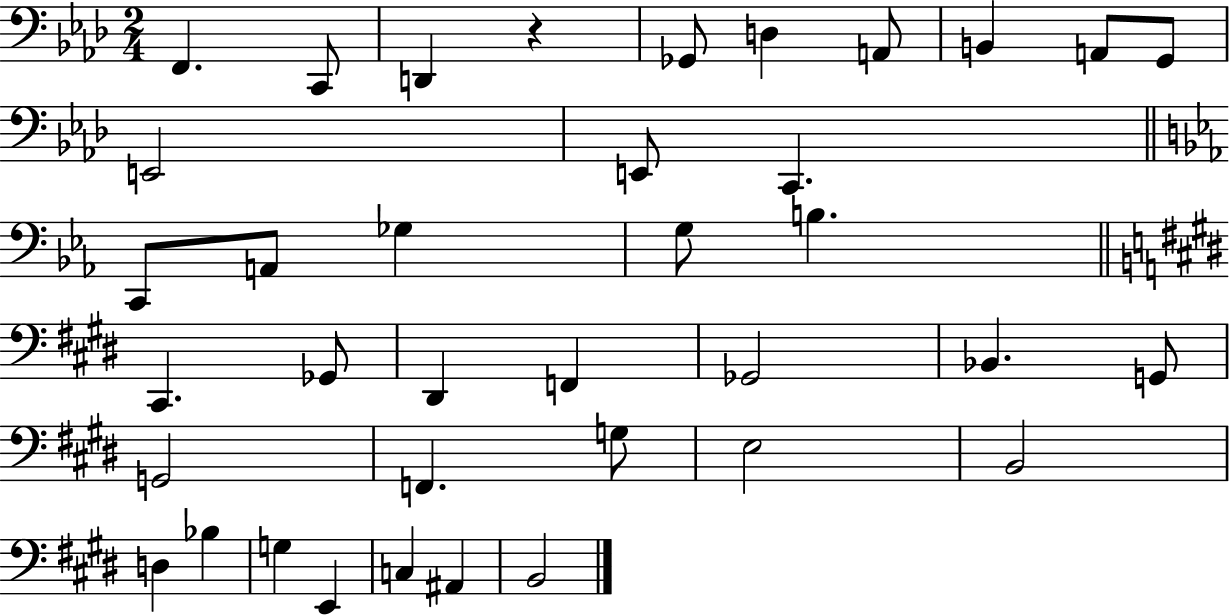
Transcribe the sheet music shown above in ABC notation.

X:1
T:
M:2/4
L:1/8
K:Ab clef=bass
F,,3 C,, | =D,,2 z2 | _G,, =D,2 =A,, | =B,,2 =A,, G,, |
=E,,4 | =E,, C,,3 ||
K:Cm clef=bass
C,, =A,, _G,2 | G, =B,3 ||
K:E clef=bass
C,,3 _G,, | D,,2 =F,,2 | _G,,4 | _B,,3 =G,, |
=G,,4 | =F,,3 =G, | E,4 | B,,4 |
=D,2 _B,2 | =G,2 E,,2 | =C,2 ^A,,2 | B,,4 |]